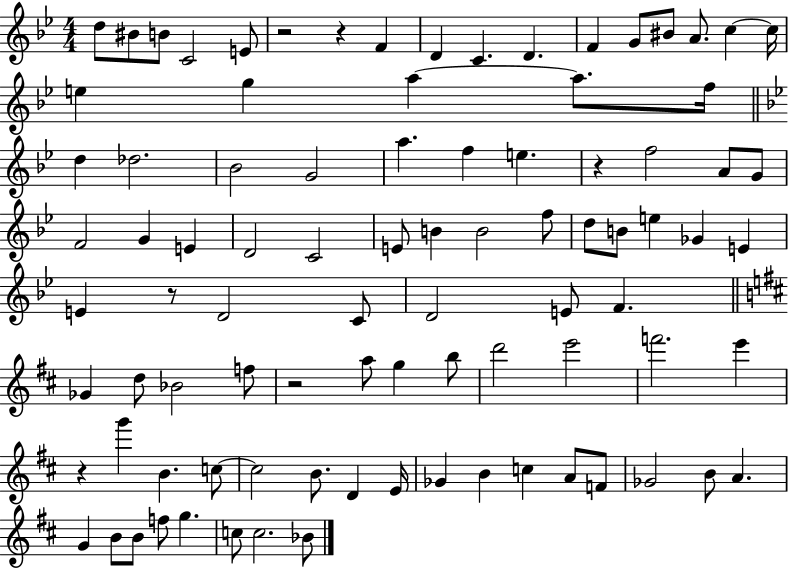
{
  \clef treble
  \numericTimeSignature
  \time 4/4
  \key bes \major
  d''8 bis'8 b'8 c'2 e'8 | r2 r4 f'4 | d'4 c'4. d'4. | f'4 g'8 bis'8 a'8. c''4~ c''16 | \break e''4 g''4 a''4~ a''8. f''16 | \bar "||" \break \key bes \major d''4 des''2. | bes'2 g'2 | a''4. f''4 e''4. | r4 f''2 a'8 g'8 | \break f'2 g'4 e'4 | d'2 c'2 | e'8 b'4 b'2 f''8 | d''8 b'8 e''4 ges'4 e'4 | \break e'4 r8 d'2 c'8 | d'2 e'8 f'4. | \bar "||" \break \key d \major ges'4 d''8 bes'2 f''8 | r2 a''8 g''4 b''8 | d'''2 e'''2 | f'''2. e'''4 | \break r4 g'''4 b'4. c''8~ | c''2 b'8. d'4 e'16 | ges'4 b'4 c''4 a'8 f'8 | ges'2 b'8 a'4. | \break g'4 b'8 b'8 f''8 g''4. | c''8 c''2. bes'8 | \bar "|."
}